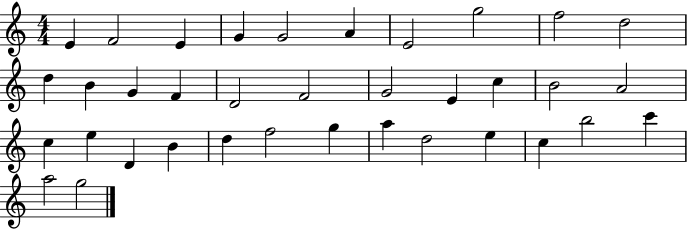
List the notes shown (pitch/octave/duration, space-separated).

E4/q F4/h E4/q G4/q G4/h A4/q E4/h G5/h F5/h D5/h D5/q B4/q G4/q F4/q D4/h F4/h G4/h E4/q C5/q B4/h A4/h C5/q E5/q D4/q B4/q D5/q F5/h G5/q A5/q D5/h E5/q C5/q B5/h C6/q A5/h G5/h